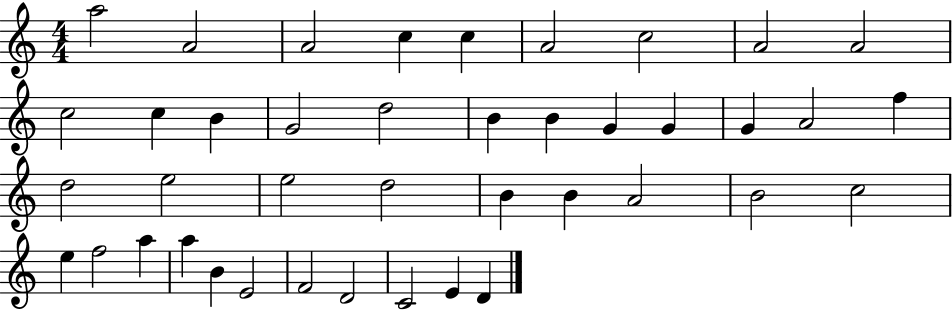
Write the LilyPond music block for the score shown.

{
  \clef treble
  \numericTimeSignature
  \time 4/4
  \key c \major
  a''2 a'2 | a'2 c''4 c''4 | a'2 c''2 | a'2 a'2 | \break c''2 c''4 b'4 | g'2 d''2 | b'4 b'4 g'4 g'4 | g'4 a'2 f''4 | \break d''2 e''2 | e''2 d''2 | b'4 b'4 a'2 | b'2 c''2 | \break e''4 f''2 a''4 | a''4 b'4 e'2 | f'2 d'2 | c'2 e'4 d'4 | \break \bar "|."
}